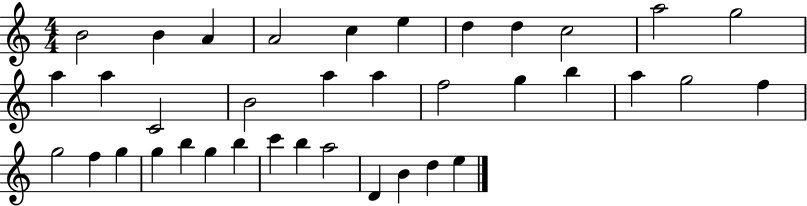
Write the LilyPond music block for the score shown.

{
  \clef treble
  \numericTimeSignature
  \time 4/4
  \key c \major
  b'2 b'4 a'4 | a'2 c''4 e''4 | d''4 d''4 c''2 | a''2 g''2 | \break a''4 a''4 c'2 | b'2 a''4 a''4 | f''2 g''4 b''4 | a''4 g''2 f''4 | \break g''2 f''4 g''4 | g''4 b''4 g''4 b''4 | c'''4 b''4 a''2 | d'4 b'4 d''4 e''4 | \break \bar "|."
}